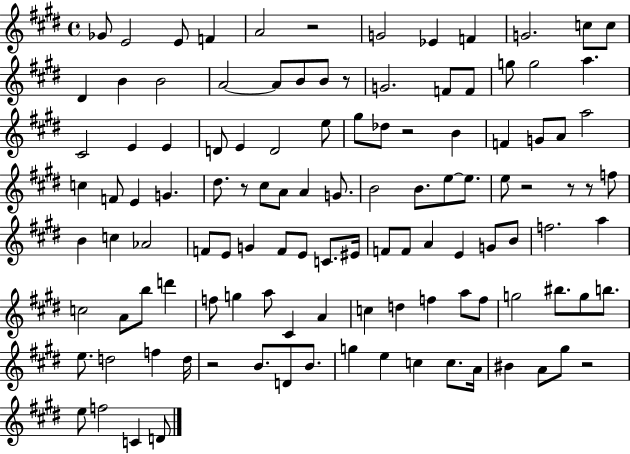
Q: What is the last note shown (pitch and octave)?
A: D4